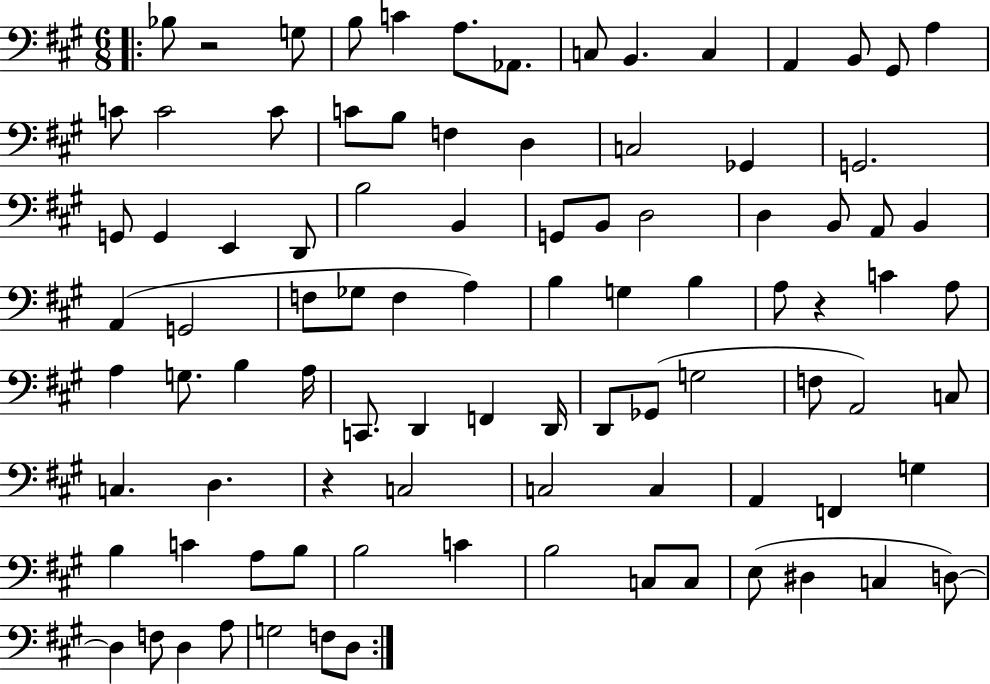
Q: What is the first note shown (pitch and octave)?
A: Bb3